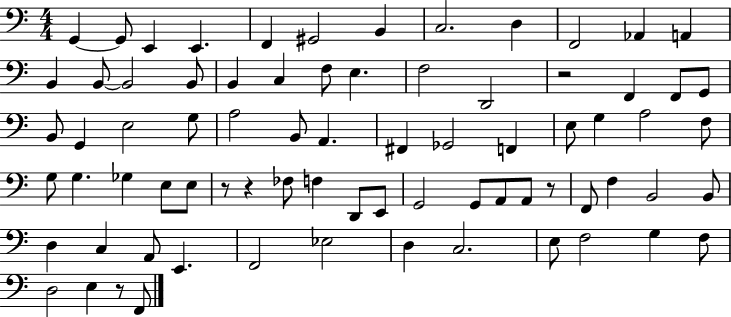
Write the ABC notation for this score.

X:1
T:
M:4/4
L:1/8
K:C clef=bass
G,,2- G,, E,,2 E,,3 | F,,2 ^G,,4 B,,2 | C,6 D,2 | F,,4 _A,,2 =A,,2 |
B,,2 B,,- B,,4 B,, | B,,2 C,2 F, E,3 | F,4 D,,4 | z4 F,,2 F,, G,, |
B,, G,,2 E,4 G, | A,4 B,, A,,3 | ^F,,2 _G,,4 =F,,2 | E, G,2 A,4 F, |
G, G,3 _G,2 E, E, | z z2 _F, =F,2 D,, E,, | G,,4 G,, A,, A,, z | F,, F,2 B,,4 B,, |
D,2 C,2 A,, E,,3 | F,,4 _E,4 | D,2 C,6 | E, F,4 G,2 F, |
D,4 E,2 z F,, |]